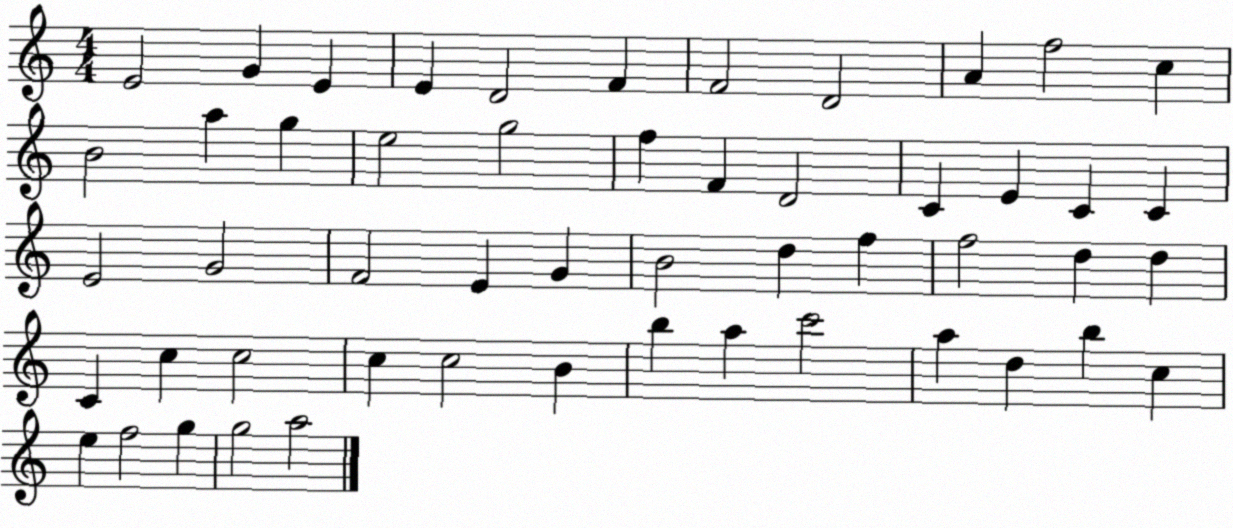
X:1
T:
M:4/4
L:1/8
K:C
E4 G2 E2 | E2 D4 F2 | F4 D4 | A2 f4 c2 |
B4 a2 g2 | e4 g4 | f2 F2 D4 | C2 E2 C2 C2 |
E4 G4 | F4 E2 G2 | B4 d2 f2 | f4 d2 d2 |
C2 c2 c4 | c2 c4 B2 | b2 a2 c'4 | a2 d2 b2 c2 |
e2 f4 g2 | g4 a4 |]